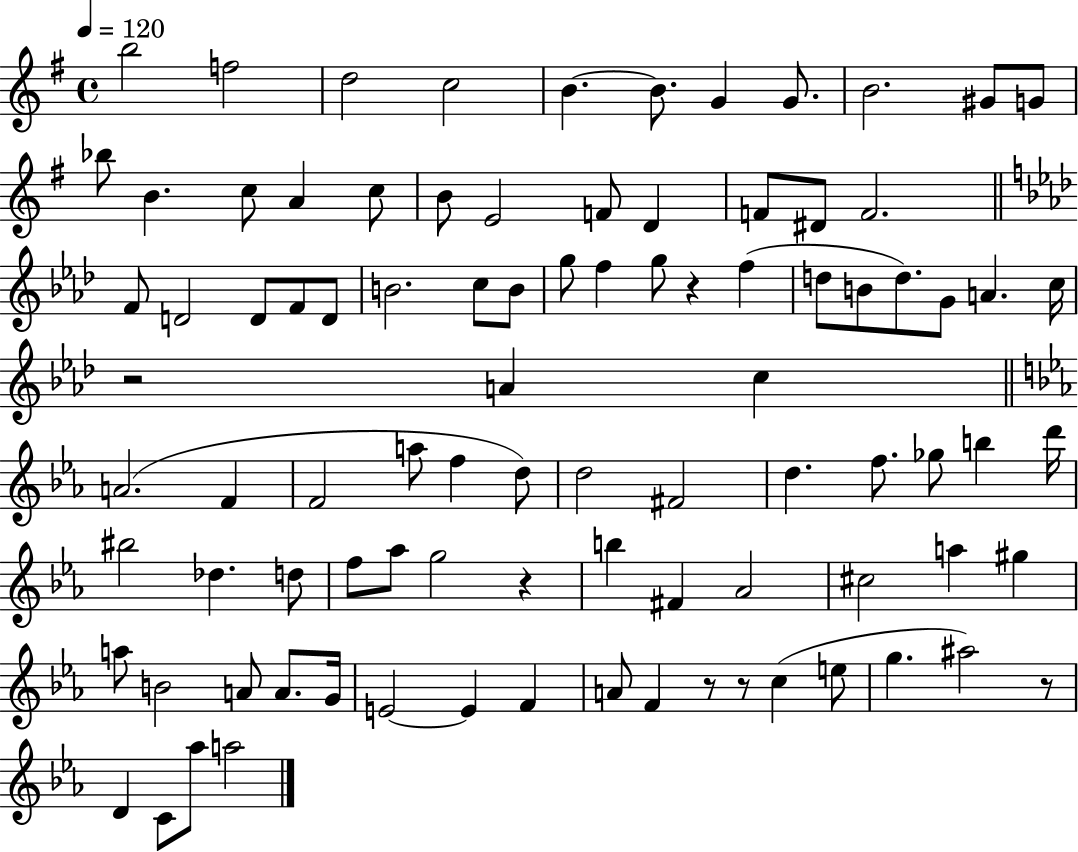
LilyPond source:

{
  \clef treble
  \time 4/4
  \defaultTimeSignature
  \key g \major
  \tempo 4 = 120
  b''2 f''2 | d''2 c''2 | b'4.~ b'8. g'4 g'8. | b'2. gis'8 g'8 | \break bes''8 b'4. c''8 a'4 c''8 | b'8 e'2 f'8 d'4 | f'8 dis'8 f'2. | \bar "||" \break \key aes \major f'8 d'2 d'8 f'8 d'8 | b'2. c''8 b'8 | g''8 f''4 g''8 r4 f''4( | d''8 b'8 d''8.) g'8 a'4. c''16 | \break r2 a'4 c''4 | \bar "||" \break \key ees \major a'2.( f'4 | f'2 a''8 f''4 d''8) | d''2 fis'2 | d''4. f''8. ges''8 b''4 d'''16 | \break bis''2 des''4. d''8 | f''8 aes''8 g''2 r4 | b''4 fis'4 aes'2 | cis''2 a''4 gis''4 | \break a''8 b'2 a'8 a'8. g'16 | e'2~ e'4 f'4 | a'8 f'4 r8 r8 c''4( e''8 | g''4. ais''2) r8 | \break d'4 c'8 aes''8 a''2 | \bar "|."
}